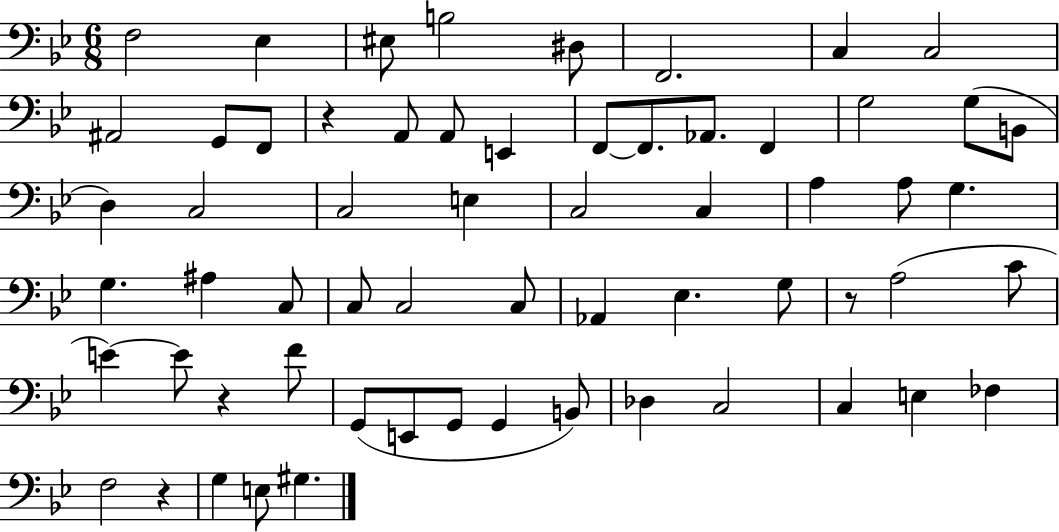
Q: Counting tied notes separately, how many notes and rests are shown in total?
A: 62